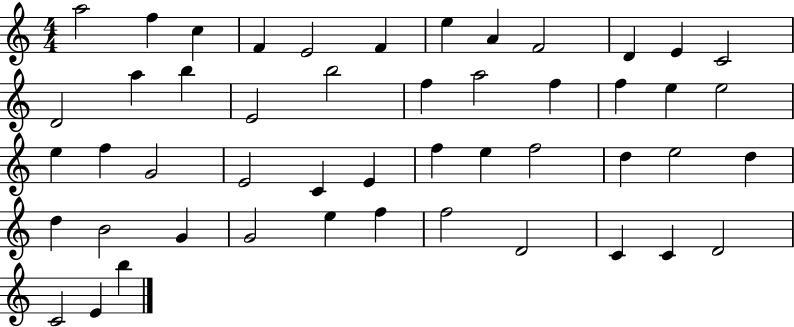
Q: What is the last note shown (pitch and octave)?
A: B5